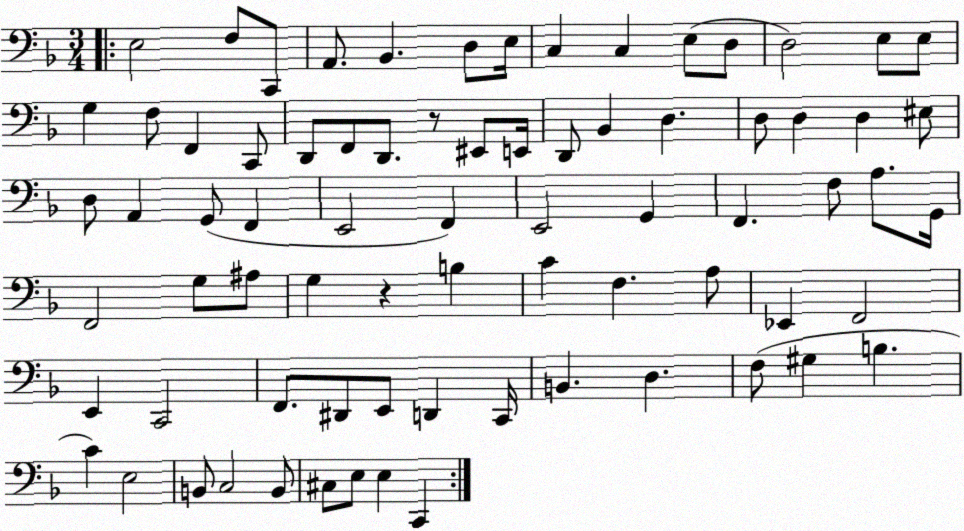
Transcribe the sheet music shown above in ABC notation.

X:1
T:
M:3/4
L:1/8
K:F clef=bass
|: E,4 F, C,, | A,,3/2 B,,3 D, E,/2 | C,2 C,2 (E, D, | D,4) E, E, |
G,2 F, F,,2 C,, | D,, F,, D,,3/2 z ^E,, =E,,/2 | D,, B,,2 D,3 | D, D,2 D,2 ^E, |
D, A,,2 (G,, F,,2 | E,,4 F,,2) | E,,4 G,,2 | F,,3 F, A,3/2 G,,/2 |
F,,4 G, ^A, | G,2 z2 =B,2 | C2 F,3 A, | _E,,2 F,,4 |
E,,2 C,,4 | F,,3/2 ^D,, E,, =D,,2 C,,/2 | =B,,3 D,3 | (F, ^G,2 =B,3 |
C2) E,4 | =B,, C,4 =B,, | ^C, E, E,2 =C,,2 :|